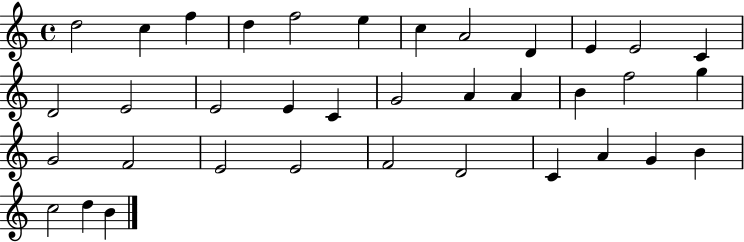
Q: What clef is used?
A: treble